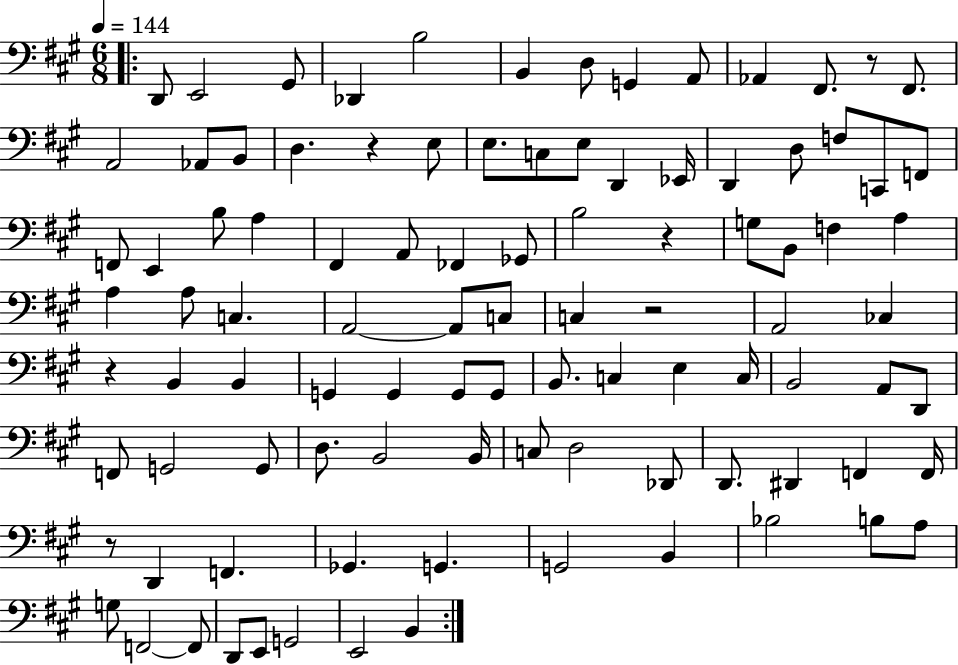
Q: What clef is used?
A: bass